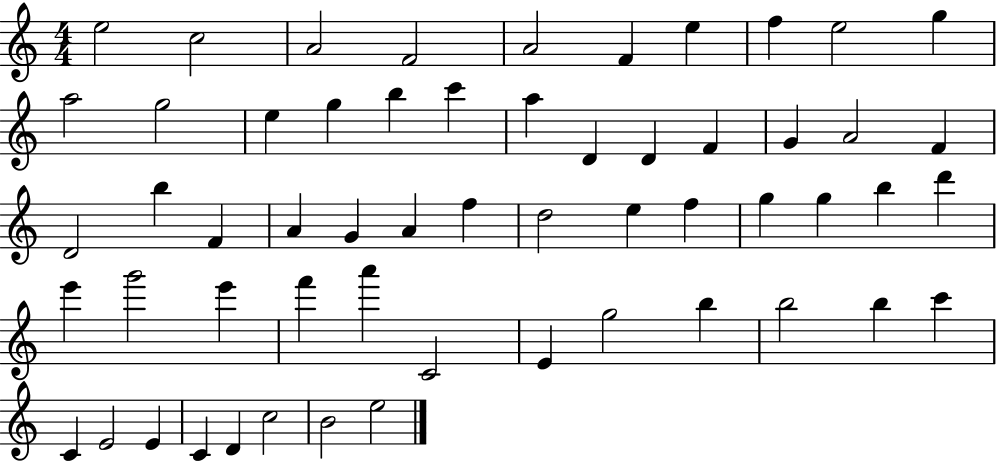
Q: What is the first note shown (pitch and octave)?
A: E5